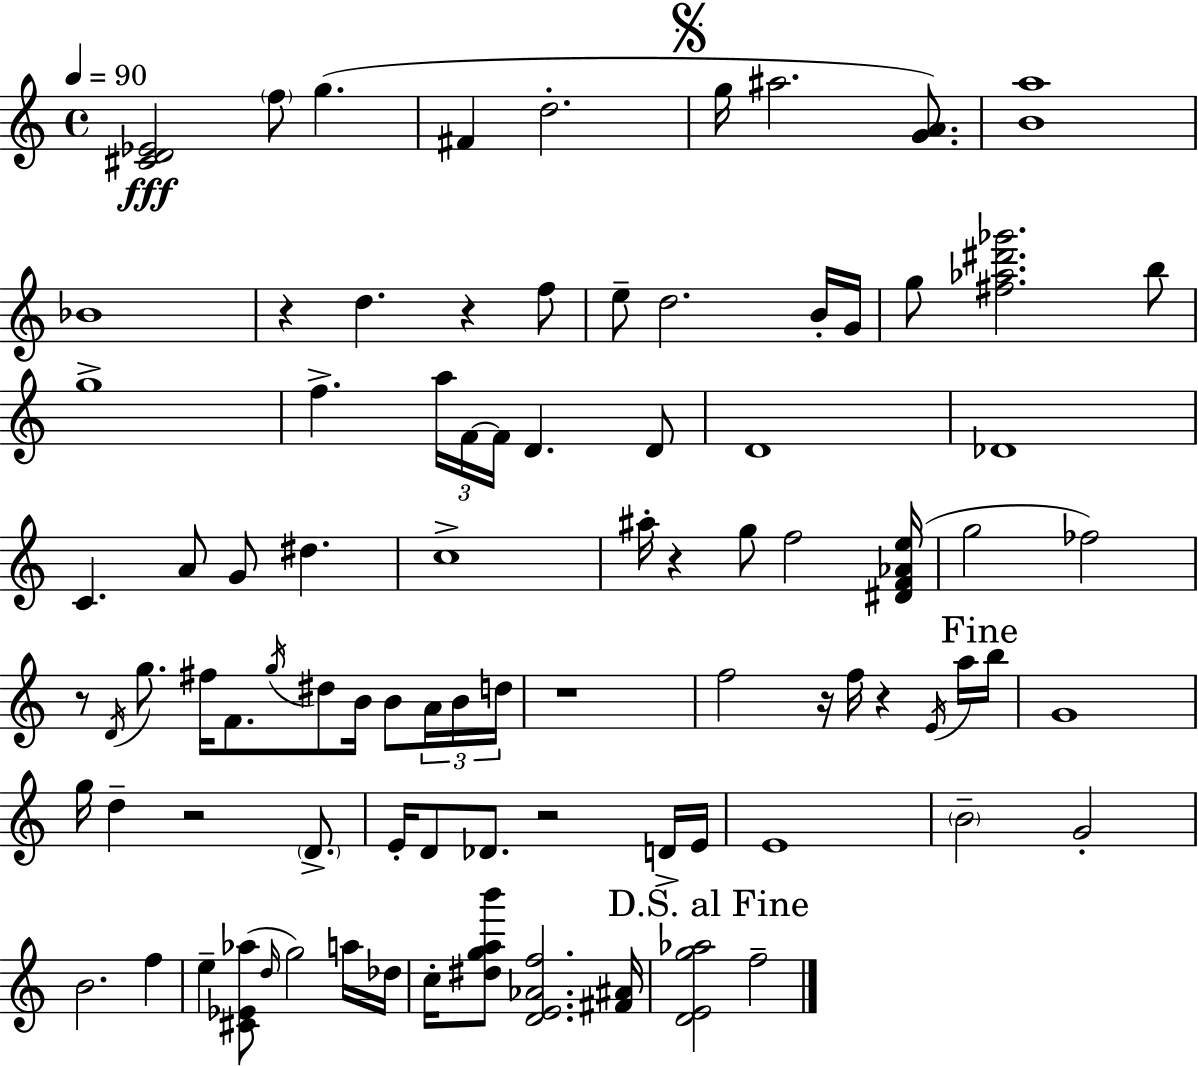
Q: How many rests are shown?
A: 9